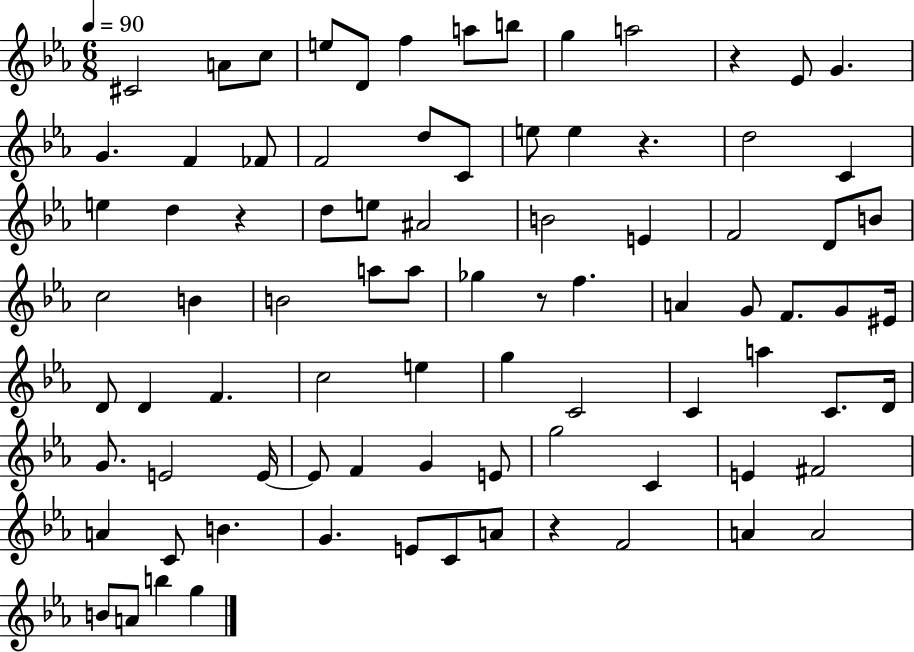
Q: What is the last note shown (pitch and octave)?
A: G5